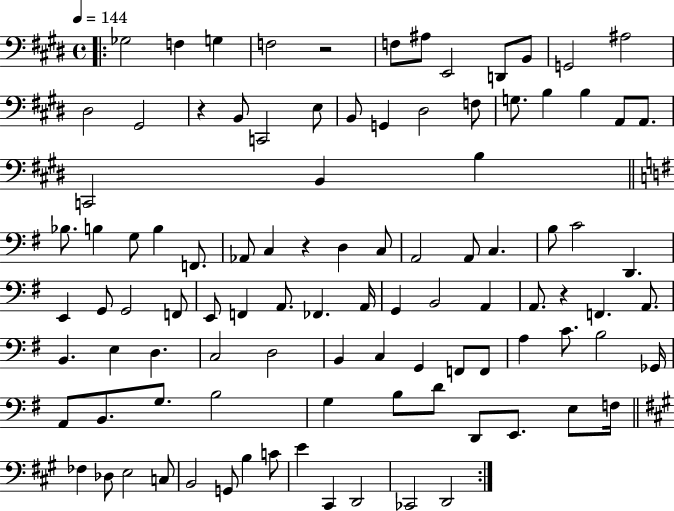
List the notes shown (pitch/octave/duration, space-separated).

Gb3/h F3/q G3/q F3/h R/h F3/e A#3/e E2/h D2/e B2/e G2/h A#3/h D#3/h G#2/h R/q B2/e C2/h E3/e B2/e G2/q D#3/h F3/e G3/e. B3/q B3/q A2/e A2/e. C2/h B2/q B3/q Bb3/e. B3/q G3/e B3/q F2/e. Ab2/e C3/q R/q D3/q C3/e A2/h A2/e C3/q. B3/e C4/h D2/q. E2/q G2/e G2/h F2/e E2/e F2/q A2/e. Fb2/q. A2/s G2/q B2/h A2/q A2/e. R/q F2/q. A2/e. B2/q. E3/q D3/q. C3/h D3/h B2/q C3/q G2/q F2/e F2/e A3/q C4/e. B3/h Gb2/s A2/e B2/e. G3/e. B3/h G3/q B3/e D4/e D2/e E2/e. E3/e F3/s Fb3/q Db3/e E3/h C3/e B2/h G2/e B3/q C4/e E4/q C#2/q D2/h Cb2/h D2/h